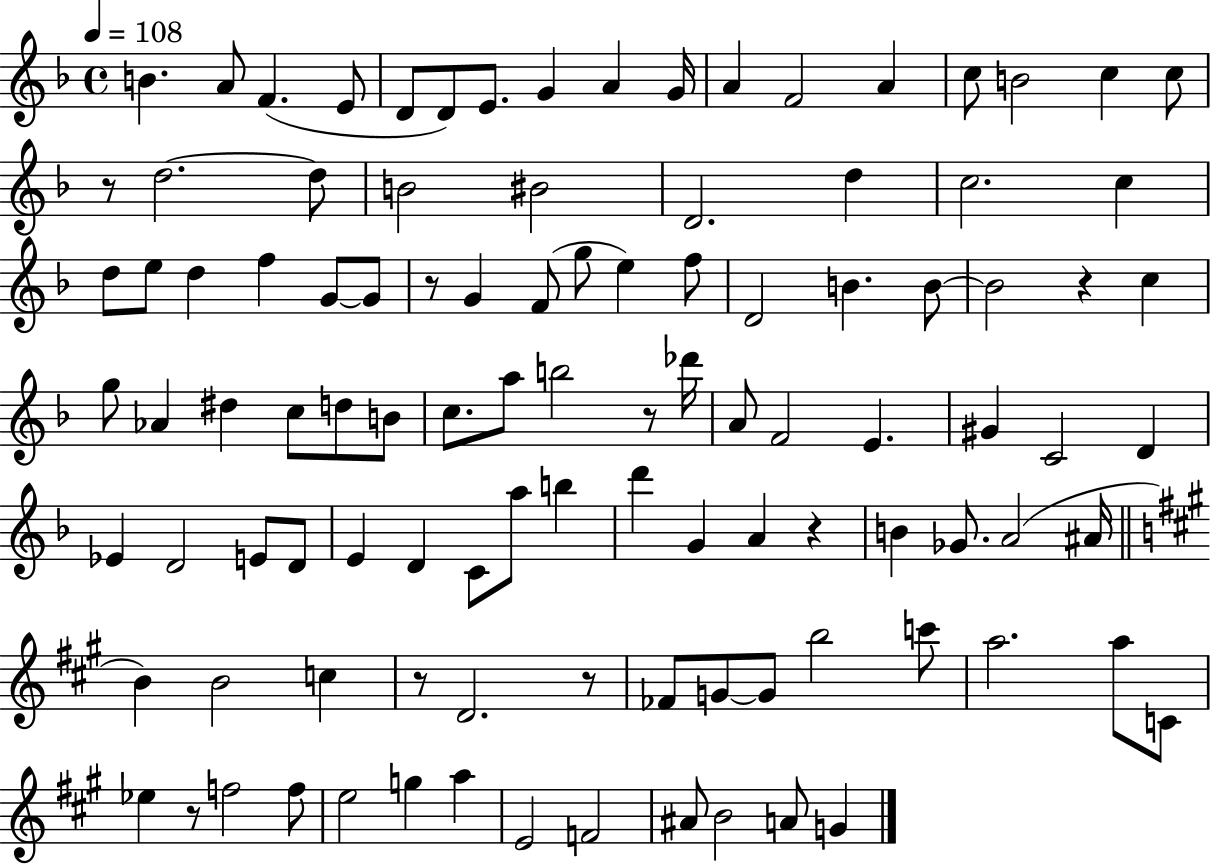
B4/q. A4/e F4/q. E4/e D4/e D4/e E4/e. G4/q A4/q G4/s A4/q F4/h A4/q C5/e B4/h C5/q C5/e R/e D5/h. D5/e B4/h B#4/h D4/h. D5/q C5/h. C5/q D5/e E5/e D5/q F5/q G4/e G4/e R/e G4/q F4/e G5/e E5/q F5/e D4/h B4/q. B4/e B4/h R/q C5/q G5/e Ab4/q D#5/q C5/e D5/e B4/e C5/e. A5/e B5/h R/e Db6/s A4/e F4/h E4/q. G#4/q C4/h D4/q Eb4/q D4/h E4/e D4/e E4/q D4/q C4/e A5/e B5/q D6/q G4/q A4/q R/q B4/q Gb4/e. A4/h A#4/s B4/q B4/h C5/q R/e D4/h. R/e Fb4/e G4/e G4/e B5/h C6/e A5/h. A5/e C4/e Eb5/q R/e F5/h F5/e E5/h G5/q A5/q E4/h F4/h A#4/e B4/h A4/e G4/q